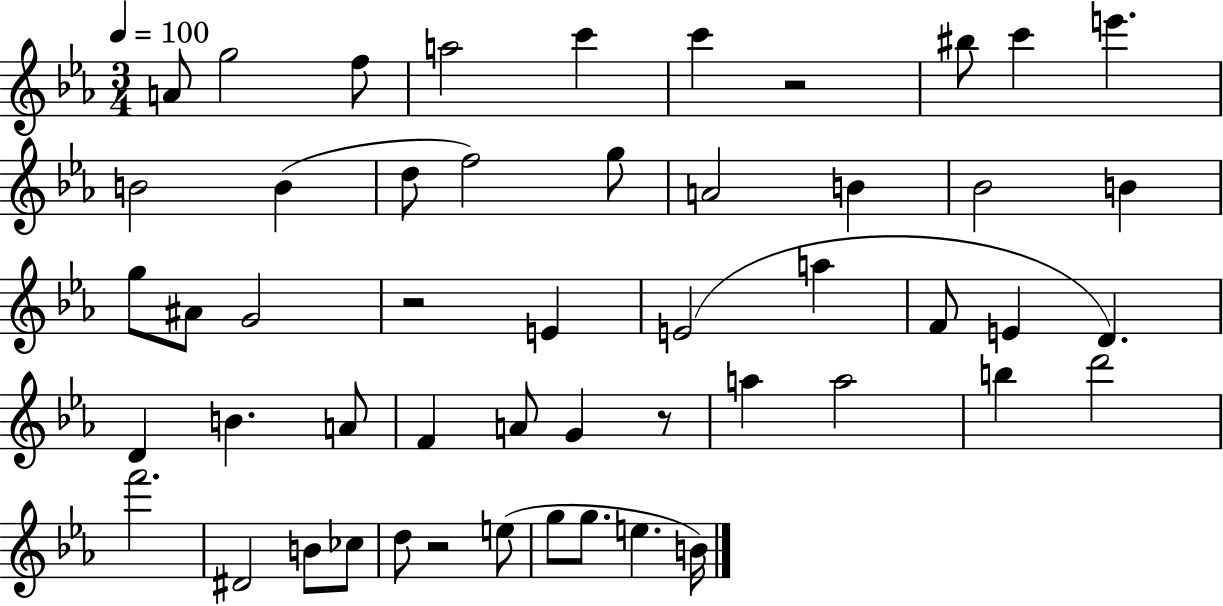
A4/e G5/h F5/e A5/h C6/q C6/q R/h B#5/e C6/q E6/q. B4/h B4/q D5/e F5/h G5/e A4/h B4/q Bb4/h B4/q G5/e A#4/e G4/h R/h E4/q E4/h A5/q F4/e E4/q D4/q. D4/q B4/q. A4/e F4/q A4/e G4/q R/e A5/q A5/h B5/q D6/h F6/h. D#4/h B4/e Cb5/e D5/e R/h E5/e G5/e G5/e. E5/q. B4/s